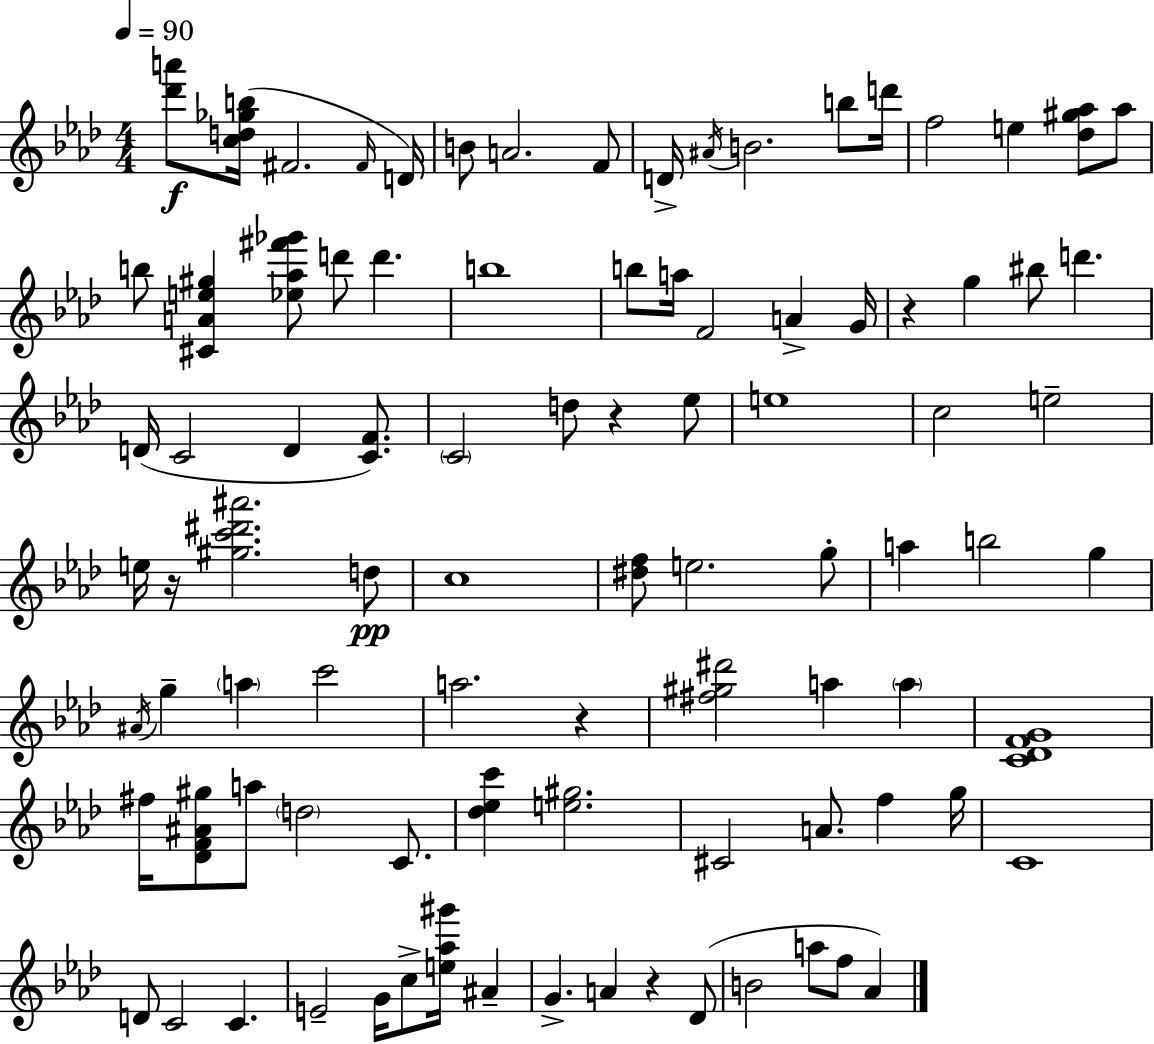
[Db6,A6]/e [C5,D5,Gb5,B5]/s F#4/h. {F#4/s} D4/s B4/e A4/h. F4/e D4/s {A#4/s} B4/h. B5/e D6/s F5/h E5/q [Db5,G#5,Ab5]/e Ab5/e B5/e [C#4,A4,E5,G#5]/q [Eb5,Ab5,F#6,Gb6]/e D6/e D6/q. B5/w B5/e A5/s F4/h A4/q G4/s R/q G5/q B#5/e D6/q. D4/s C4/h D4/q [C4,F4]/e. C4/h D5/e R/q Eb5/e E5/w C5/h E5/h E5/s R/s [G#5,C6,D#6,A#6]/h. D5/e C5/w [D#5,F5]/e E5/h. G5/e A5/q B5/h G5/q {A#4/s} G5/q A5/q C6/h A5/h. R/q [F#5,G#5,D#6]/h A5/q A5/q [C4,Db4,F4,G4]/w F#5/s [Db4,F4,A#4,G#5]/e A5/e D5/h C4/e. [Db5,Eb5,C6]/q [E5,G#5]/h. C#4/h A4/e. F5/q G5/s C4/w D4/e C4/h C4/q. E4/h G4/s C5/e [E5,Ab5,G#6]/s A#4/q G4/q. A4/q R/q Db4/e B4/h A5/e F5/e Ab4/q